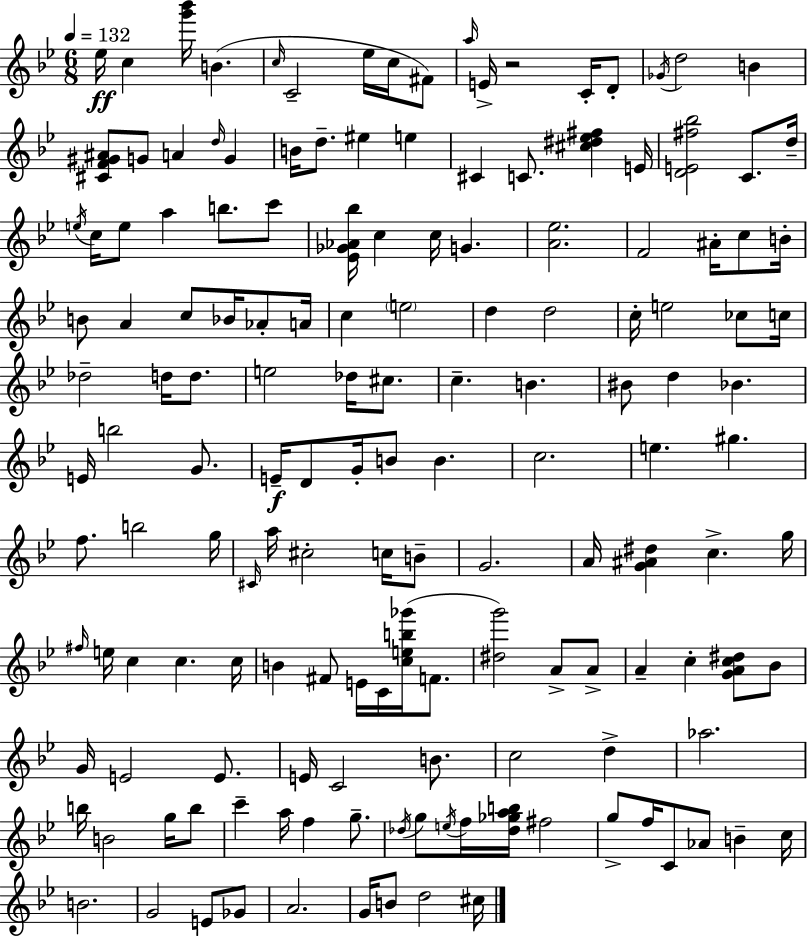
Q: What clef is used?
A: treble